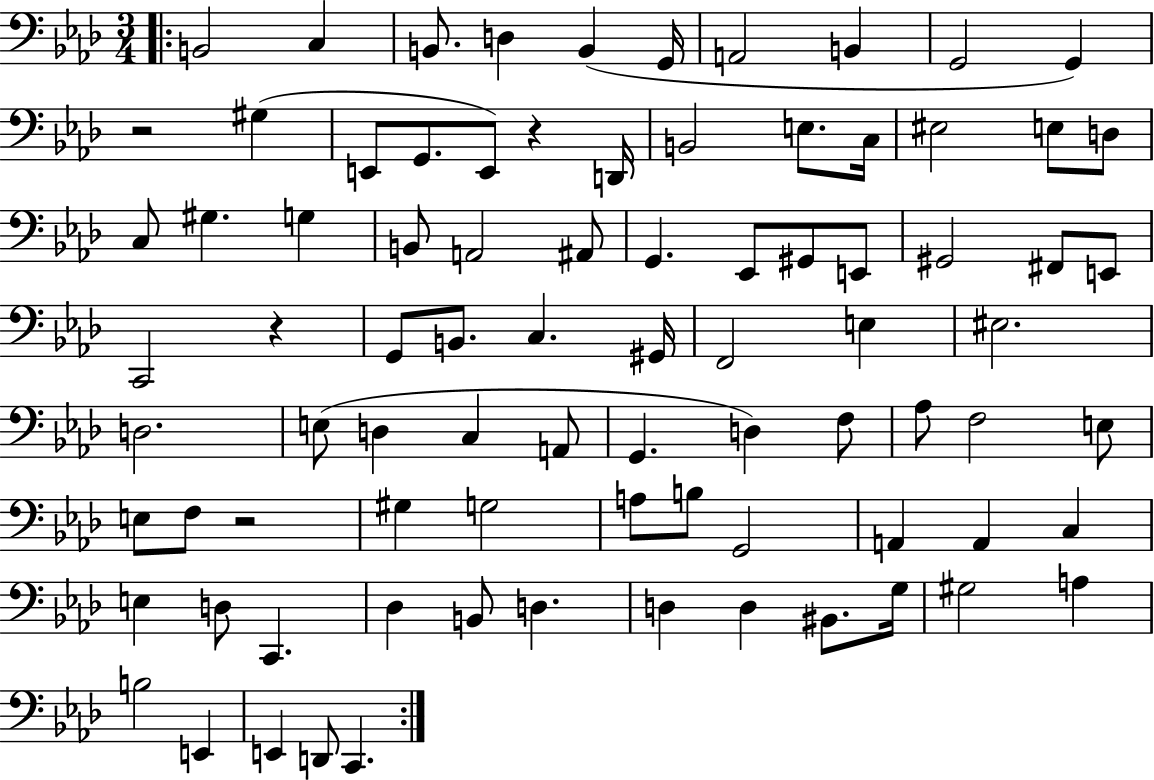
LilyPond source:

{
  \clef bass
  \numericTimeSignature
  \time 3/4
  \key aes \major
  \repeat volta 2 { \bar ".|:" b,2 c4 | b,8. d4 b,4( g,16 | a,2 b,4 | g,2 g,4) | \break r2 gis4( | e,8 g,8. e,8) r4 d,16 | b,2 e8. c16 | eis2 e8 d8 | \break c8 gis4. g4 | b,8 a,2 ais,8 | g,4. ees,8 gis,8 e,8 | gis,2 fis,8 e,8 | \break c,2 r4 | g,8 b,8. c4. gis,16 | f,2 e4 | eis2. | \break d2. | e8( d4 c4 a,8 | g,4. d4) f8 | aes8 f2 e8 | \break e8 f8 r2 | gis4 g2 | a8 b8 g,2 | a,4 a,4 c4 | \break e4 d8 c,4. | des4 b,8 d4. | d4 d4 bis,8. g16 | gis2 a4 | \break b2 e,4 | e,4 d,8 c,4. | }
}